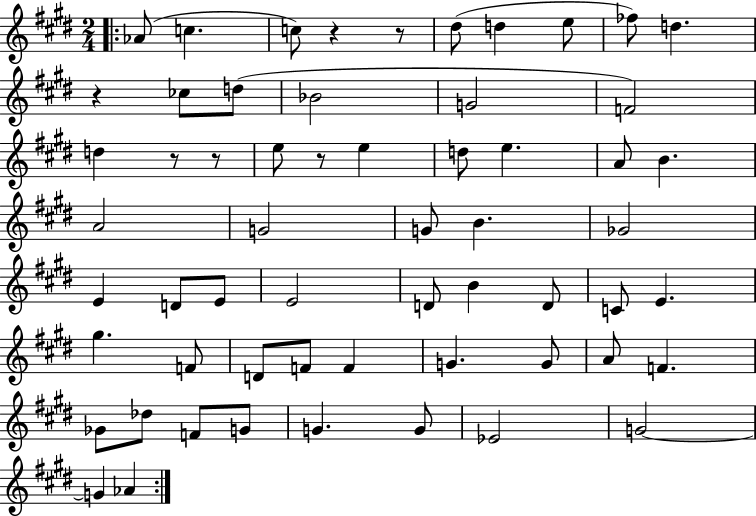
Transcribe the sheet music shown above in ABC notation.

X:1
T:
M:2/4
L:1/8
K:E
|: (_A =c3 | =c) z2 z | (d =d2 e | _f) =d3 |
z2 _c (=d | _B4 | =G4 | =F4) |
=d2 z z | e z e2 | =d e3 | A B3 |
A4 | =G4 | =G B3 | _G4 |
E2 =D E | E4 | =D B2 =D | =C E3 |
g3 =F | =D =F =F2 | =G3 =G | A =F3 |
_G _d =F =G | =G3 =G | _E4 | =G4- |
=G2 _A2 :|